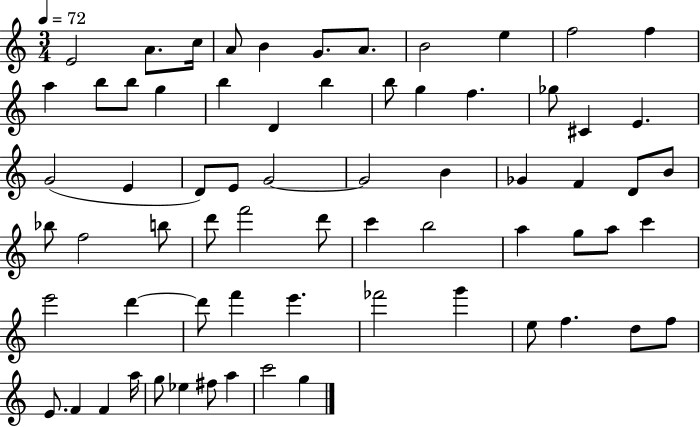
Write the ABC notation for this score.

X:1
T:
M:3/4
L:1/8
Q:1/4=72
K:C
E4 A3/2 c/2 | A B2 G3/2 A3/2 | B4 e2 | f4 f2 |
a2 b b g2 | b2 D2 b2 | b g2 f3 | _g ^C2 E3 |
(G4 E2 | D) E G4- | G4 B2 | _G2 F2 D B |
_b f4 =b | d' f'4 d' | c'2 b4 | a2 g a c'2 |
e'4 d'2- | d' f'2 e'3 | _f'4 g'2 | e f3 d f |
E3/2 F2 F2 a/2 | g _e2 ^f a2 | c'4 g2 |]